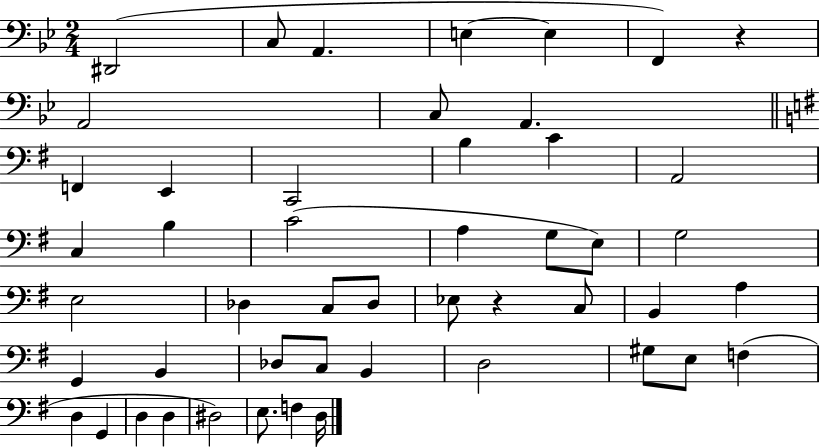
{
  \clef bass
  \numericTimeSignature
  \time 2/4
  \key bes \major
  dis,2( | c8 a,4. | e4~ e4 | f,4) r4 | \break a,2 | c8 a,4. | \bar "||" \break \key e \minor f,4 e,4 | c,2 | b4 c'4 | a,2 | \break c4 b4 | c'2( | a4 g8 e8) | g2 | \break e2 | des4 c8 des8 | ees8 r4 c8 | b,4 a4 | \break g,4 b,4 | des8 c8 b,4 | d2 | gis8 e8 f4( | \break d4 g,4 | d4 d4 | dis2) | e8. f4 d16 | \break \bar "|."
}